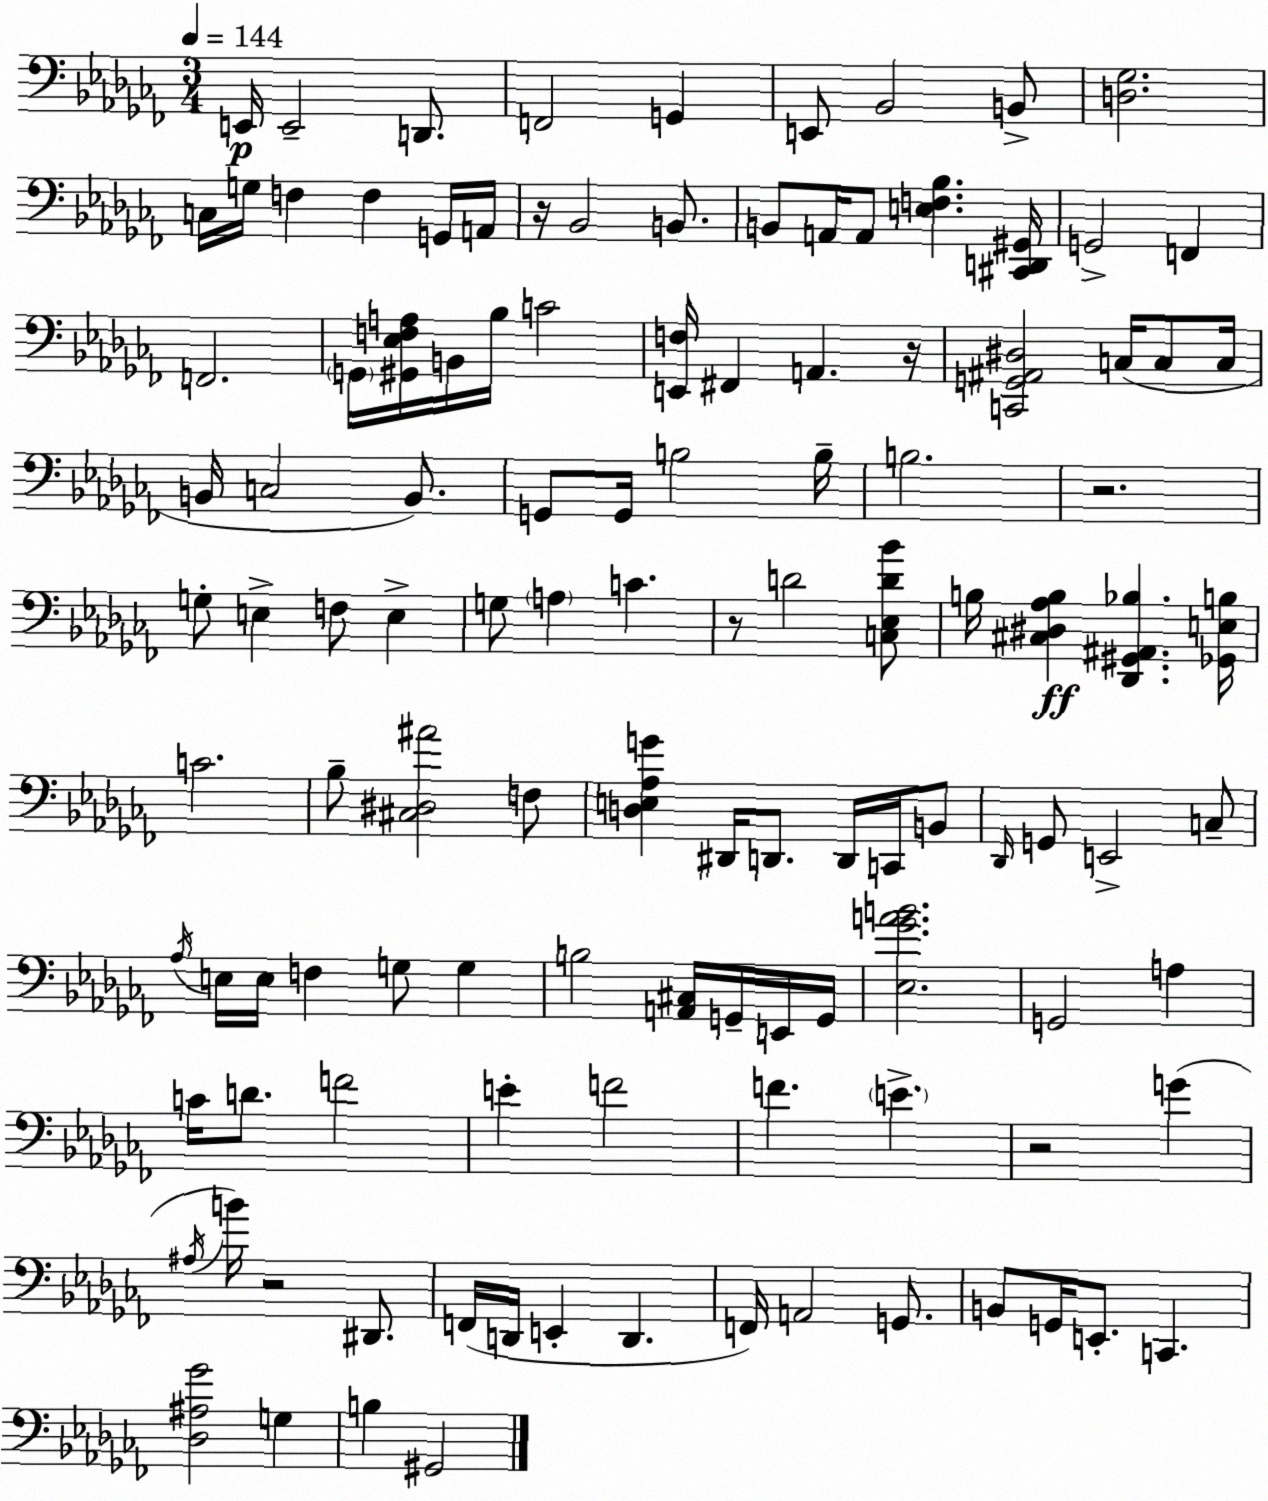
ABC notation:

X:1
T:
M:3/4
L:1/8
Q:1/4=144
K:Abm clef=bass
!p!=E,,/2 !tenuto!=E,,4 =D,,3/2 | =F,,4 =G,,2 | =E,, B,,4 !accent!=B,, | [=D,G,]6 |
=C,/2 =G,/2 =F,2 =F,2 =G,,/2 =A,,/2 | z/2 B,,4 =B,,3/2 | =B,, =A,,/2 =A,, [=E,=F,_B,]3 [^C,,=D,,^G,,]/2 | !accent!=G,,4 =F,,2 |
=F,,6 | =G,,/2 [^G,,E,=F,=A,]/2 =B,,/2 _B,/2 =C4 | [=E,,=F,]/2 ^F,,2 =A,,3 z/2 | [=C,,=G,,^A,,^D,]4 (=C,/2 =C, =C,/2 |
=B,,/2 =C,4 =B,,3/2) | =G,, =G,,/2 =B,4 !tenuto!=B,/2 | =B,6 | z6 |
.=G, !accent!=E,2 =F, !accent!=E,2 | =G, =A,2 =C3 | z =D4 [=C,E,=DB] | =B,/2 !ff![^C,^D,A,=B,]2 [_D,,^G,,^A,,_B,]3 [_G,,=E,=B,]/2 |
=C6 | !tenuto!B, [^C,^D,^A]4 =F, | [=D,=E,A,=G]2 ^D,,/2 =D,,3/2 =D,,/2 =C,,/2 =B,, | {D,,/2} =G,, !accent!=E,,4 !tenuto!=C, |
{/A,/2} =E,/2 =E,/2 =F,2 =G, =G,2 | =B,4 [=A,,^C,]/2 !tenuto!=G,,/2 =E,,/2 =G,,/2 | [E,G=A=B]6 | =G,,4 =A,2 |
=C/2 =D3/2 =F4 | .=E2 =F4 | =F3 !accent!=E3 | z4 (=G2 |
{/^A,/2} =B/2) z4 ^D,,3/2 | (=F,,/2 =D,,/2 .=E,,2 =D,,3 | =F,,/2) =A,,4 =G,,3/2 | =B,, =G,,/2 .=E,,3/2 =C,,3 |
[D,^A,G]4 =G,2 | =B,2 ^G,,4 |]